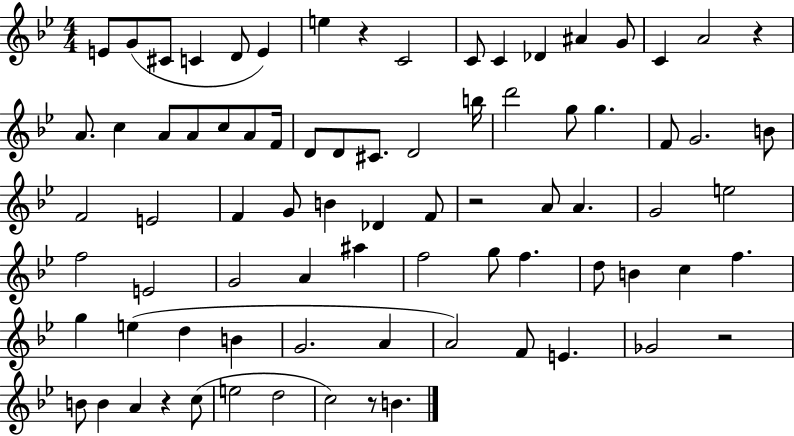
E4/e G4/e C#4/e C4/q D4/e E4/q E5/q R/q C4/h C4/e C4/q Db4/q A#4/q G4/e C4/q A4/h R/q A4/e. C5/q A4/e A4/e C5/e A4/e F4/s D4/e D4/e C#4/e. D4/h B5/s D6/h G5/e G5/q. F4/e G4/h. B4/e F4/h E4/h F4/q G4/e B4/q Db4/q F4/e R/h A4/e A4/q. G4/h E5/h F5/h E4/h G4/h A4/q A#5/q F5/h G5/e F5/q. D5/e B4/q C5/q F5/q. G5/q E5/q D5/q B4/q G4/h. A4/q A4/h F4/e E4/q. Gb4/h R/h B4/e B4/q A4/q R/q C5/e E5/h D5/h C5/h R/e B4/q.